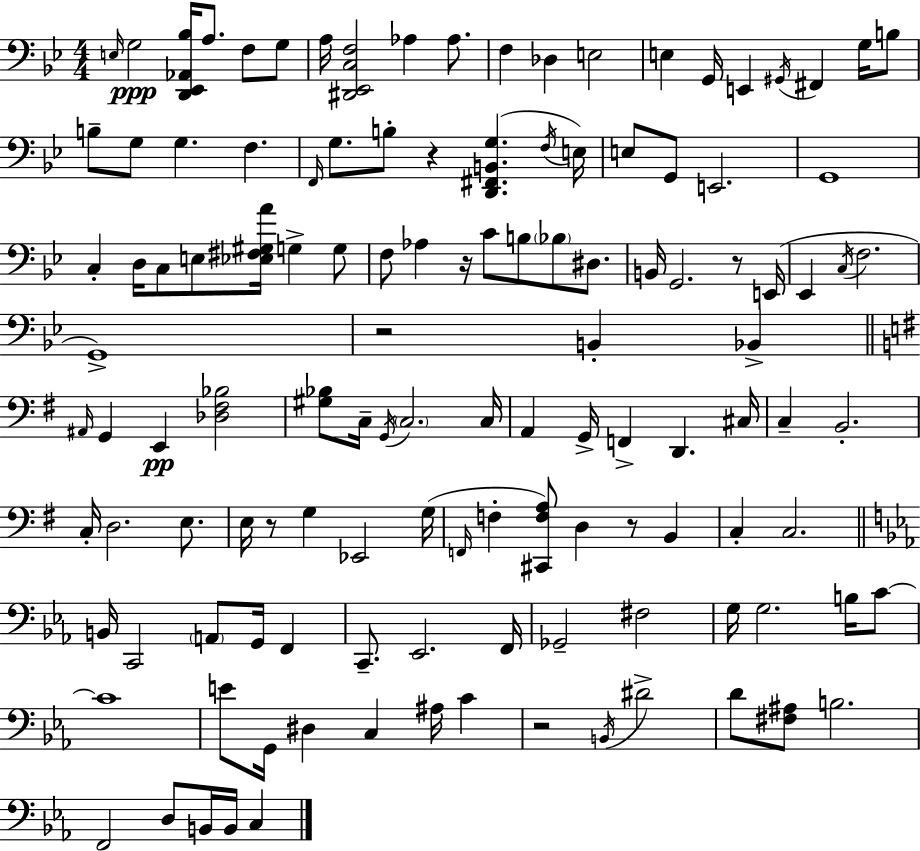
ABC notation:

X:1
T:
M:4/4
L:1/8
K:Gm clef=bass
{=E,/2} !ppp!G,4 [D,,_E,,_A,,B,]/2 =A,3/2 F, G, | A,/2 [^D,,E,,C,F,]4 _A,2 _A,3/2 | F,2 _D,2 =E,4 | =E,2 G,,/2 =E,,2 {/^G,,/2} ^F,,2 =G,/2 =B, |
!tenuto!=B, G, G,3 F,3 | {F,,/2} G,3/2 .=B, z2 ([D,,^F,,=B,,G,]3 {/=F,/2} =E,/2) | =E, G,, =E,,6 | G,,8 |
.C,2 D,/2 C, =E, [_E,^F,^G,A]/2 !accent!=G,2 =G, | F, _A,2 z/2 C =B, _B, ^D,3/2 | =B,,/2 G,,6 z (=E,,/2 | E,,2 {/C,/2} F,6 |
!accent!G,,8) | z4 .=B,,2 !accent!_B,,2 ||
K:Em clef=bass
{^A,,/2} G,,2 !pp!E,,2 [_D,F,_B,]4 | [^G,_B,] !tenuto!C,/2 {/=G,,/2} C,6 C,/2 | A,,2 !accent!G,,/2 !accent!=F,,2 D,,3 ^C,/2 | !tenuto!C,2 .B,,6 |
.C,/2 D,6 E,3/2 | E,/2 z G,2 _E,,4 (G,/2 | {=F,,/2} .=F,2 [^C,,=F,A,]) D,2 z B,,2 | .C,2 C,6 ||
K:Eb clef=bass
=B,,/2 C,,4 =A,, G,,/2 F,,2 | !tenuto!C,,3/2 E,,6 F,,/2 | !tenuto!_G,,4 ^F,4 | G,/2 G,6 =B,/2 C- |
C8 | =E G,,/2 ^D,2 C,2 ^A,/2 C2 | z4 {/=B,,/2} !accent!^D4 | D [^F,^A,] =B,6 |
F,,4 D, =B,,/2 =B,,/2 C,2 |]